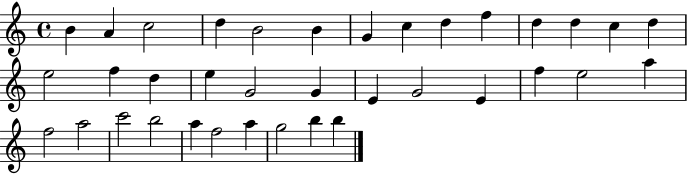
X:1
T:
M:C
L:1/8
K:C
B2 A2 c4 | d2 B4 B2 | G2 c2 d2 f2 | d2 d2 c2 d2 |
e4 f2 d2 | e2 G4 G2 | E2 G4 E2 | f2 e4 a2 |
f4 a4 | c'4 b4 | a2 f4 a2 | g4 b2 b2 |]